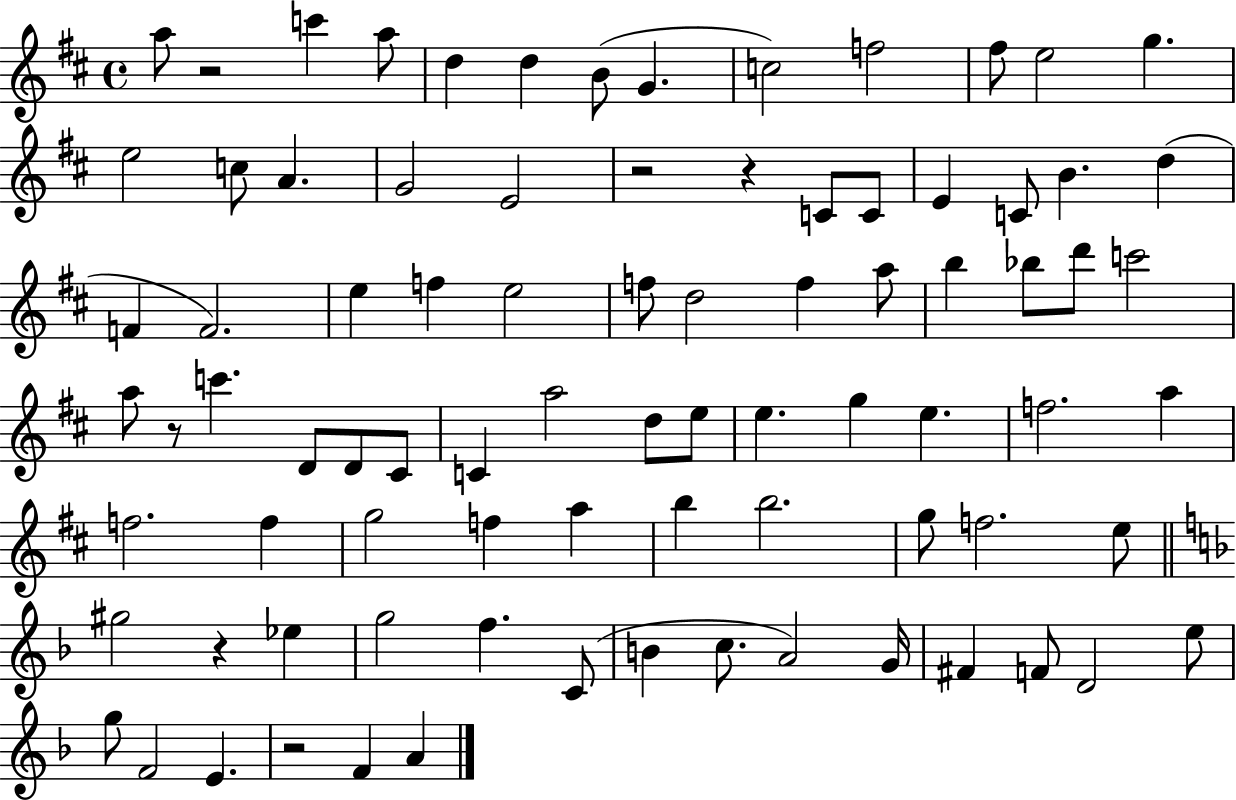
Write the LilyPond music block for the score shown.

{
  \clef treble
  \time 4/4
  \defaultTimeSignature
  \key d \major
  a''8 r2 c'''4 a''8 | d''4 d''4 b'8( g'4. | c''2) f''2 | fis''8 e''2 g''4. | \break e''2 c''8 a'4. | g'2 e'2 | r2 r4 c'8 c'8 | e'4 c'8 b'4. d''4( | \break f'4 f'2.) | e''4 f''4 e''2 | f''8 d''2 f''4 a''8 | b''4 bes''8 d'''8 c'''2 | \break a''8 r8 c'''4. d'8 d'8 cis'8 | c'4 a''2 d''8 e''8 | e''4. g''4 e''4. | f''2. a''4 | \break f''2. f''4 | g''2 f''4 a''4 | b''4 b''2. | g''8 f''2. e''8 | \break \bar "||" \break \key f \major gis''2 r4 ees''4 | g''2 f''4. c'8( | b'4 c''8. a'2) g'16 | fis'4 f'8 d'2 e''8 | \break g''8 f'2 e'4. | r2 f'4 a'4 | \bar "|."
}